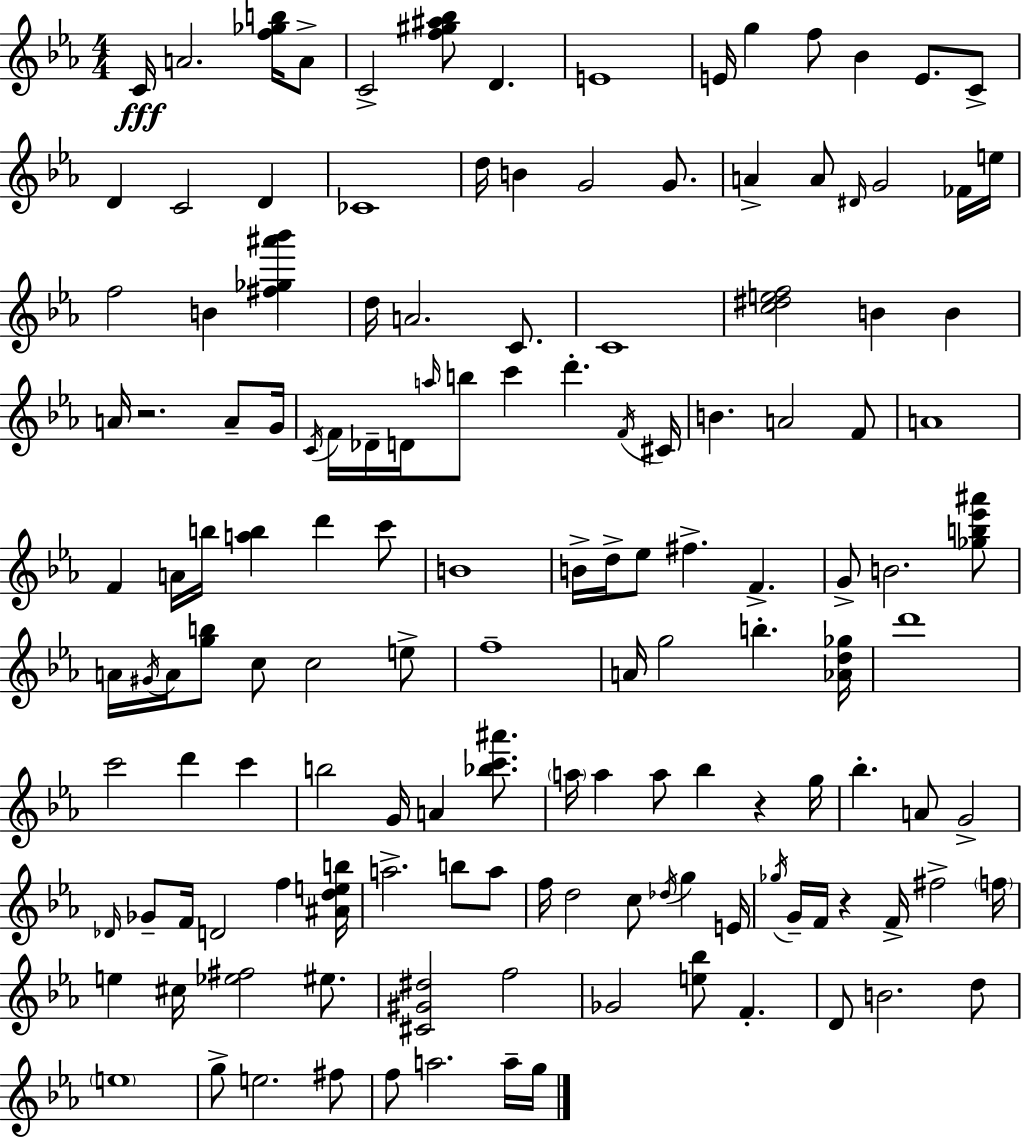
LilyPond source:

{
  \clef treble
  \numericTimeSignature
  \time 4/4
  \key c \minor
  c'16\fff a'2. <f'' ges'' b''>16 a'8-> | c'2-> <f'' gis'' ais'' bes''>8 d'4. | e'1 | e'16 g''4 f''8 bes'4 e'8. c'8-> | \break d'4 c'2 d'4 | ces'1 | d''16 b'4 g'2 g'8. | a'4-> a'8 \grace { dis'16 } g'2 fes'16 e''16 | \break f''2 b'4 <fis'' ges'' ais''' bes'''>4 | d''16 a'2. c'8. | c'1 | <c'' dis'' e'' f''>2 b'4 b'4 | \break a'16 r2. a'8-- g'16 | \acciaccatura { c'16 } f'16 des'16-- d'16 \grace { a''16 } b''8 c'''4 d'''4.-. \acciaccatura { f'16 } cis'16 | b'4. a'2 f'8 | a'1 | \break f'4 a'16 b''16 <a'' b''>4 d'''4 c'''8 | b'1 | b'16-> d''16-> ees''8 fis''4.-> f'4.-> | g'8-> b'2. <ges'' b'' ees''' ais'''>8 | \break a'16 \acciaccatura { gis'16 } a'16 <g'' b''>8 c''8 c''2 e''8-> | f''1-- | a'16 g''2 b''4.-. <aes' d'' ges''>16 | d'''1 | \break c'''2 d'''4 c'''4 | b''2 g'16 a'4 <bes'' c''' ais'''>8. | \parenthesize a''16 a''4 a''8 bes''4 r4 g''16 | bes''4.-. a'8 g'2-> | \break \grace { des'16 } ges'8-- f'16 d'2 f''4 <ais' d'' e'' b''>16 | a''2.-> b''8 a''8 | f''16 d''2 c''8 \acciaccatura { des''16 } g''4 e'16 | \acciaccatura { ges''16 } g'16-- f'16 r4 f'16-> fis''2-> \parenthesize f''16 | \break e''4 cis''16 <ees'' fis''>2 eis''8. | <cis' gis' dis''>2 f''2 | ges'2 <e'' bes''>8 f'4.-. | d'8 b'2. d''8 | \break \parenthesize e''1 | g''8-> e''2. fis''8 | f''8 a''2. a''16-- g''16 | \bar "|."
}